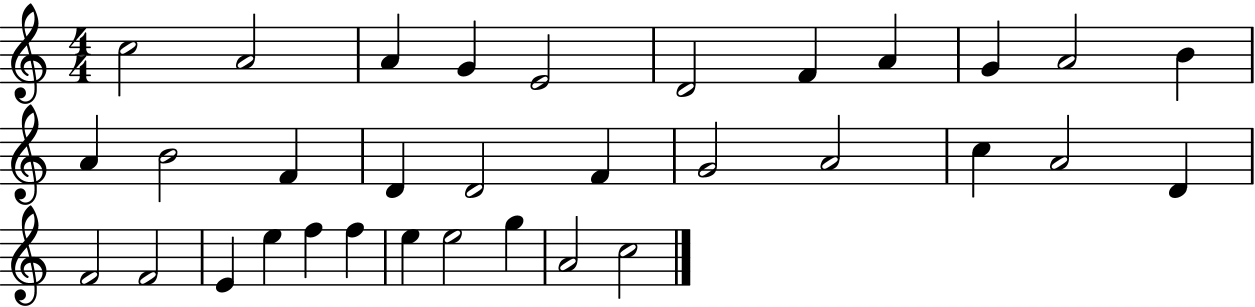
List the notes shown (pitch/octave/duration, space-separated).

C5/h A4/h A4/q G4/q E4/h D4/h F4/q A4/q G4/q A4/h B4/q A4/q B4/h F4/q D4/q D4/h F4/q G4/h A4/h C5/q A4/h D4/q F4/h F4/h E4/q E5/q F5/q F5/q E5/q E5/h G5/q A4/h C5/h